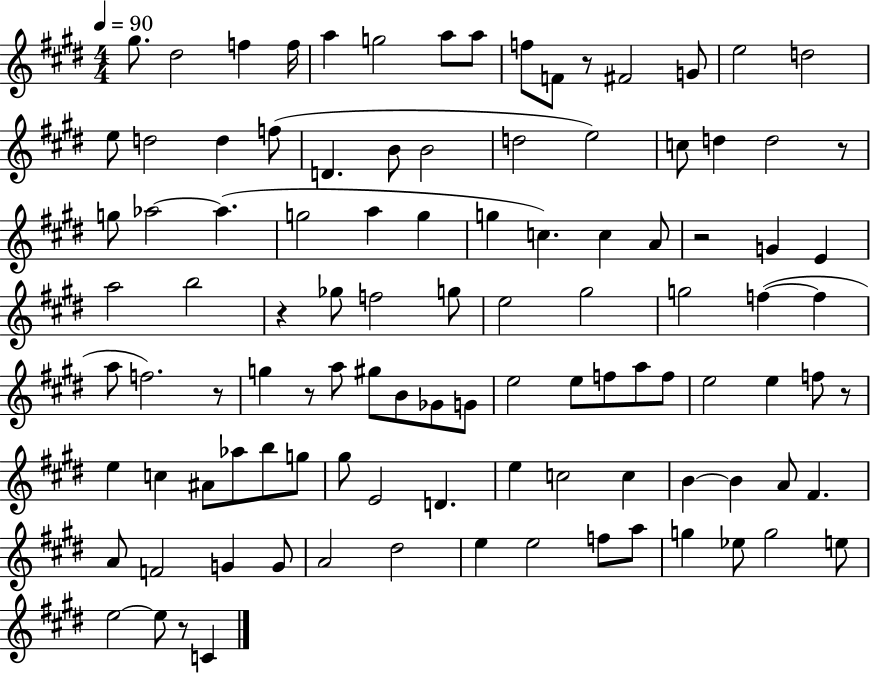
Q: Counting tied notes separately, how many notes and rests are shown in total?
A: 105